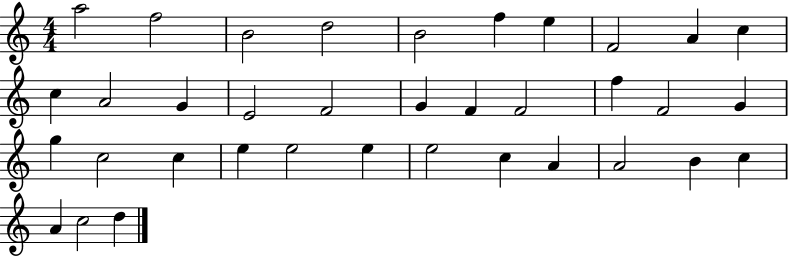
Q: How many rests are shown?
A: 0